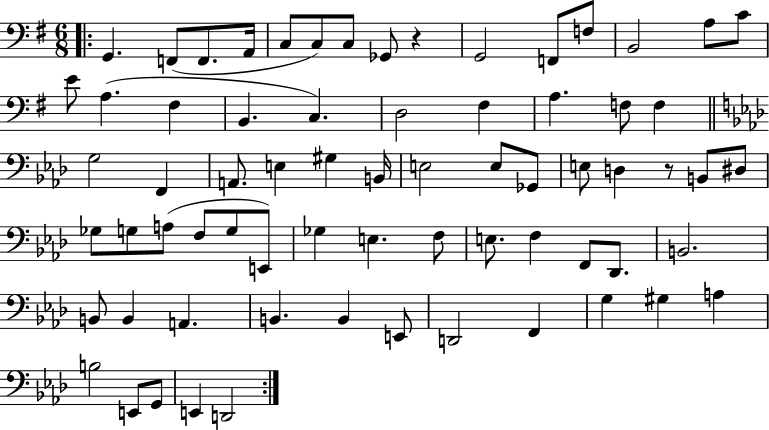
G2/q. F2/e F2/e. A2/s C3/e C3/e C3/e Gb2/e R/q G2/h F2/e F3/e B2/h A3/e C4/e E4/e A3/q. F#3/q B2/q. C3/q. D3/h F#3/q A3/q. F3/e F3/q G3/h F2/q A2/e. E3/q G#3/q B2/s E3/h E3/e Gb2/e E3/e D3/q R/e B2/e D#3/e Gb3/e G3/e A3/e F3/e G3/e E2/e Gb3/q E3/q. F3/e E3/e. F3/q F2/e Db2/e. B2/h. B2/e B2/q A2/q. B2/q. B2/q E2/e D2/h F2/q G3/q G#3/q A3/q B3/h E2/e G2/e E2/q D2/h